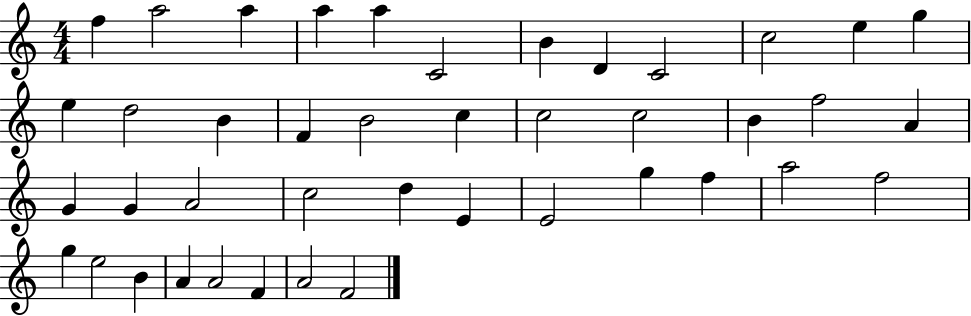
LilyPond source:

{
  \clef treble
  \numericTimeSignature
  \time 4/4
  \key c \major
  f''4 a''2 a''4 | a''4 a''4 c'2 | b'4 d'4 c'2 | c''2 e''4 g''4 | \break e''4 d''2 b'4 | f'4 b'2 c''4 | c''2 c''2 | b'4 f''2 a'4 | \break g'4 g'4 a'2 | c''2 d''4 e'4 | e'2 g''4 f''4 | a''2 f''2 | \break g''4 e''2 b'4 | a'4 a'2 f'4 | a'2 f'2 | \bar "|."
}